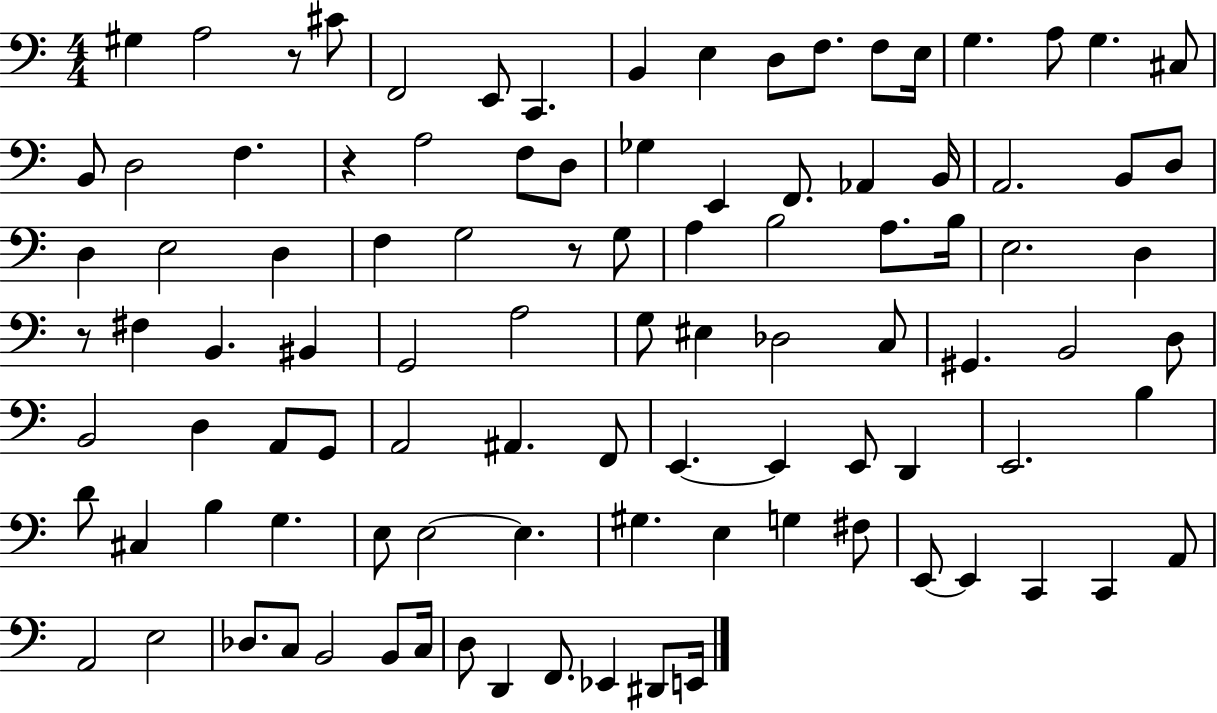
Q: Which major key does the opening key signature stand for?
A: C major